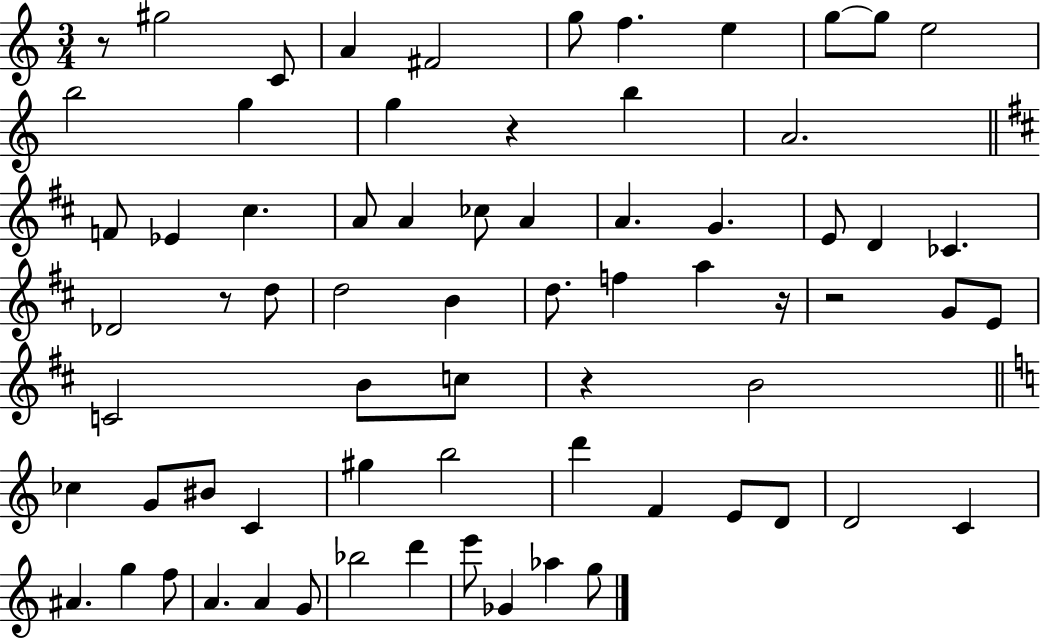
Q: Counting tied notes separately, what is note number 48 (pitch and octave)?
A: F4